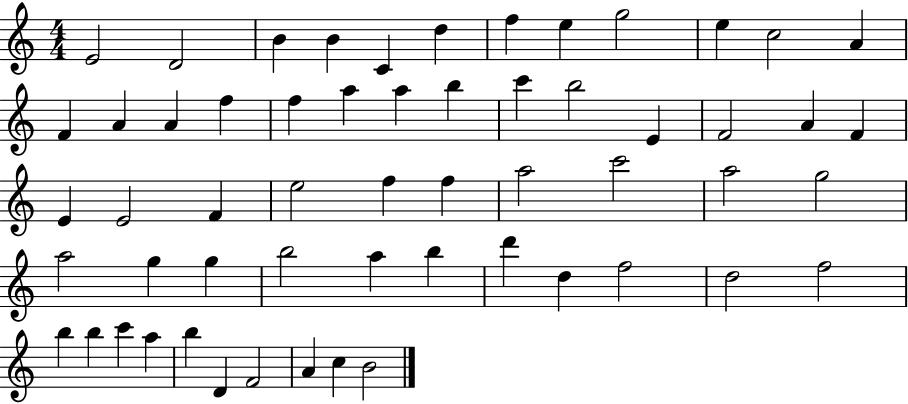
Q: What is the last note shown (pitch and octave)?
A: B4